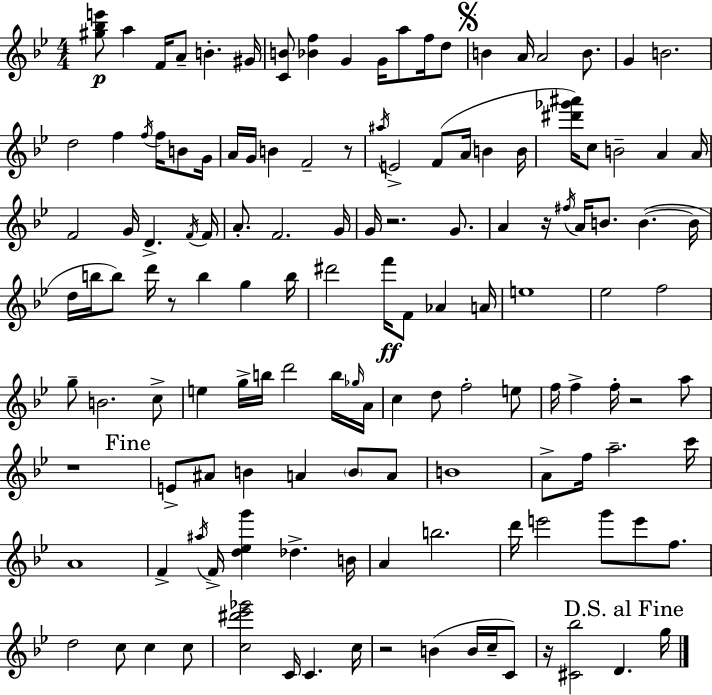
{
  \clef treble
  \numericTimeSignature
  \time 4/4
  \key g \minor
  <gis'' bes'' e'''>8\p a''4 f'16 a'8-- b'4.-. gis'16 | <c' b'>8 <bes' f''>4 g'4 g'16 a''8 f''16 d''8 | \mark \markup { \musicglyph "scripts.segno" } b'4 a'16 a'2 b'8. | g'4 b'2. | \break d''2 f''4 \acciaccatura { f''16 } f''16 b'8 g'16 | a'16 g'16 b'4 f'2-- r8 | \acciaccatura { ais''16 } e'2-> f'8( a'16 b'4 b'16 | <dis''' ges''' ais'''>16) c''8 b'2-- a'4 a'16 | \break f'2 g'16 d'4.-> \acciaccatura { f'16 } f'16 | a'8.-. f'2. g'16 | g'16 r2. g'8. | a'4 r16 \acciaccatura { fis''16 } a'16 b'8. b'4.~( b'16 | \break d''16 b''16 b''8) d'''16 r8 b''4 g''4 b''16 | dis'''2 f'''16\ff f'8 aes'4 a'16 | e''1 | ees''2 f''2 | \break g''8-- b'2. c''8-> | e''4 g''16-> b''16 d'''2 b''16 \grace { ges''16 } a'16 | c''4 d''8 f''2-. e''8 | f''16 f''4-> f''16-. r2 a''8 | \break r1 | \once \override Score.RehearsalMark.break-visibility = #begin-of-line-invisible \once \override Score.RehearsalMark.self-alignment-X = #RIGHT \mark "Fine" e'8-> ais'8 b'4 a'4 \parenthesize b'8 a'8 | b'1 | a'8-> f''16 a''2.-- c'''16 | \break a'1 | f'4-> \acciaccatura { ais''16 } f'16-> <d'' ees'' g'''>4 des''4.-> b'16 | a'4 b''2. | d'''16 e'''2 g'''8 e'''8 f''8. | \break d''2 c''8 c''4 c''8 | <c'' dis''' ees''' ges'''>2 c'16 c'4. c''16 | r2 b'4( b'16 c''16-- c'8) | r16 <cis' bes''>2 d'4. g''16 | \break \once \override Score.RehearsalMark.break-visibility = #begin-of-line-invisible \once \override Score.RehearsalMark.self-alignment-X = #RIGHT \mark "D.S. al Fine" \bar "|."
}